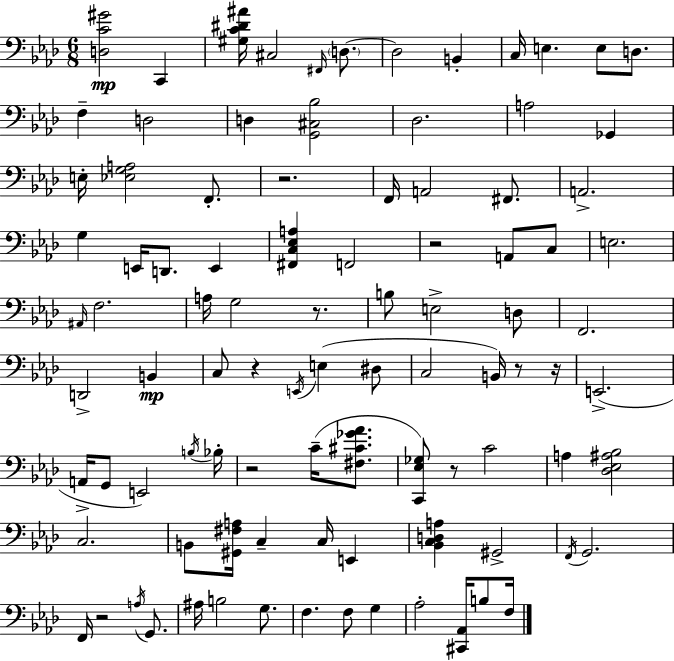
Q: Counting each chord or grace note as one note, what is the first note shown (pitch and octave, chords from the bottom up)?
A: [D3,C4,G#4]